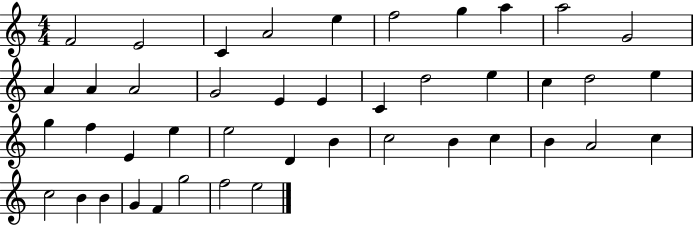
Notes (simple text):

F4/h E4/h C4/q A4/h E5/q F5/h G5/q A5/q A5/h G4/h A4/q A4/q A4/h G4/h E4/q E4/q C4/q D5/h E5/q C5/q D5/h E5/q G5/q F5/q E4/q E5/q E5/h D4/q B4/q C5/h B4/q C5/q B4/q A4/h C5/q C5/h B4/q B4/q G4/q F4/q G5/h F5/h E5/h